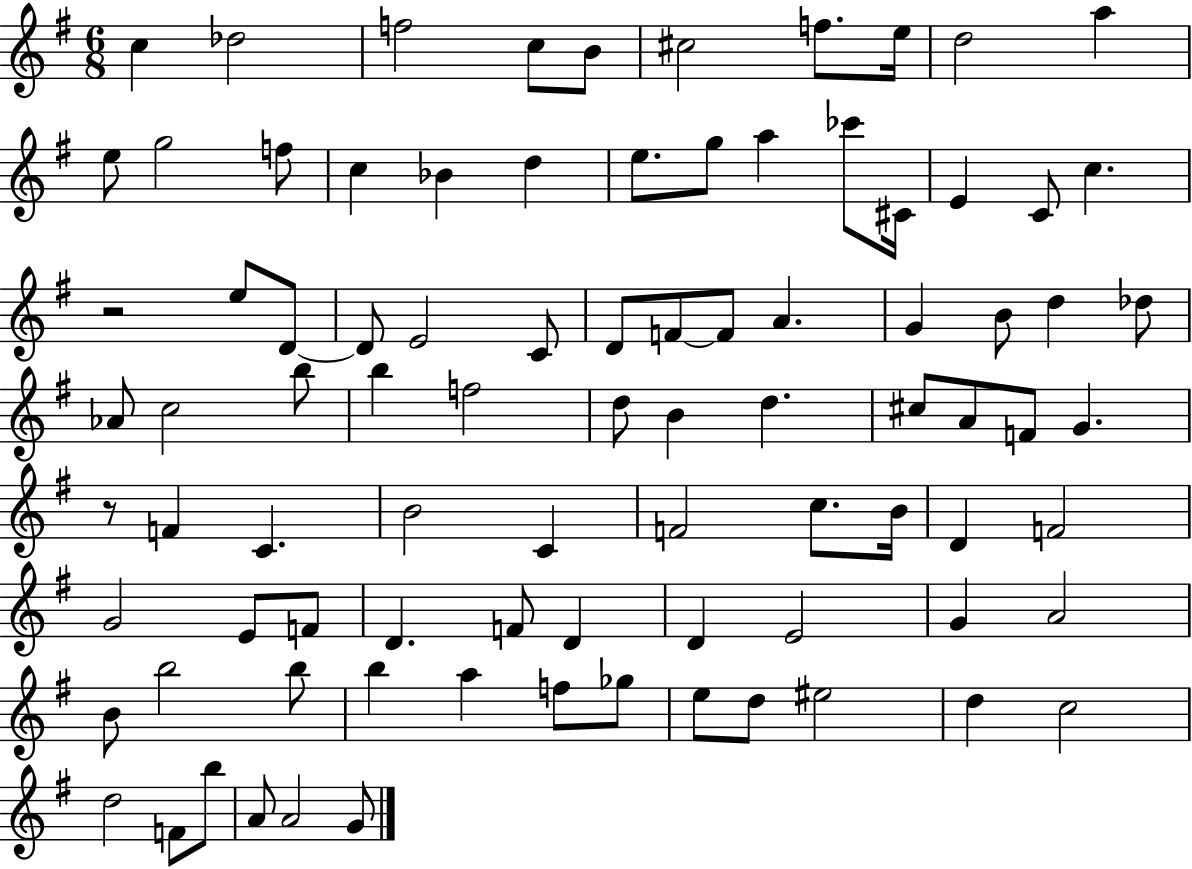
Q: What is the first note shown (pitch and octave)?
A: C5